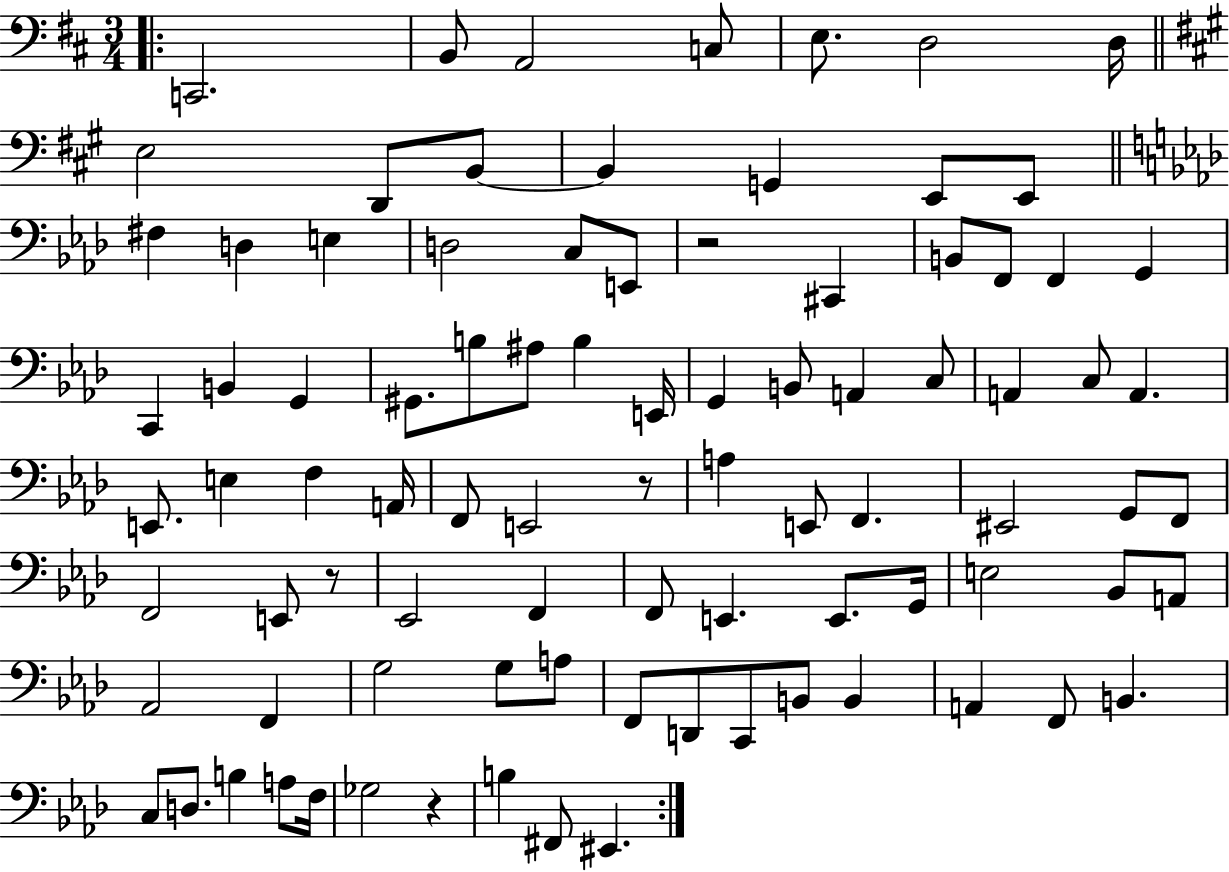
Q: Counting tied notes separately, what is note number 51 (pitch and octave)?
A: G2